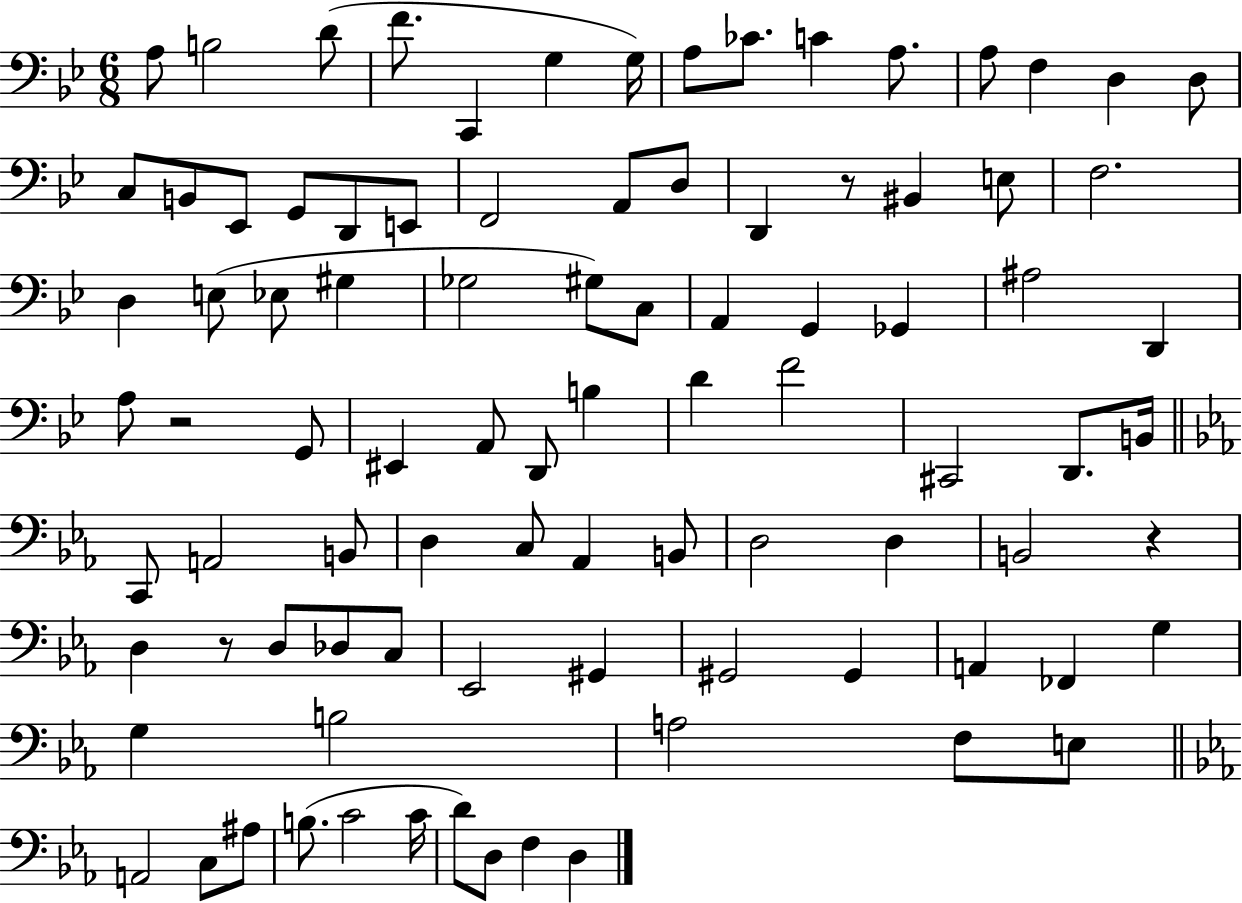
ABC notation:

X:1
T:
M:6/8
L:1/8
K:Bb clef=bass
A, =B,4 (D | F3/2 C,,2 G,2 G,/2) | A, _C3/2 =C2 A,3/2 | A, F,2 D,2 D, |
C, =B,, E,, G,, D,, =E,, | F,,4 A,, D, | D,,2 z ^B,,2 =E, | F,6 |
D,2 (=E, _E, ^G,2 | _G,4 ^G,) C, | A,,2 G,,2 _G,,2 | ^A,4 D,,2 |
A, z4 G,, | ^E,,2 A,, D,, =B,2 | D2 F4 | ^C,,4 D,,3/2 =B,,/2 ||
K:Eb clef=bass
C,, =A,,4 =B,, | D,2 C, A,,2 =B,, | D,4 D,2 | =B,,4 z2 |
D,2 z D, _D, C, | E,,4 ^G,,2 | ^G,,4 ^G,,2 | =A,,2 _F,,2 G,2 |
G,2 =B,4 | =A,4 F, =E, ||
K:Eb clef=bass
=A,,4 C, ^A, | (=B,3/2 C4 C/2 | D) D, F,2 D,2 |]